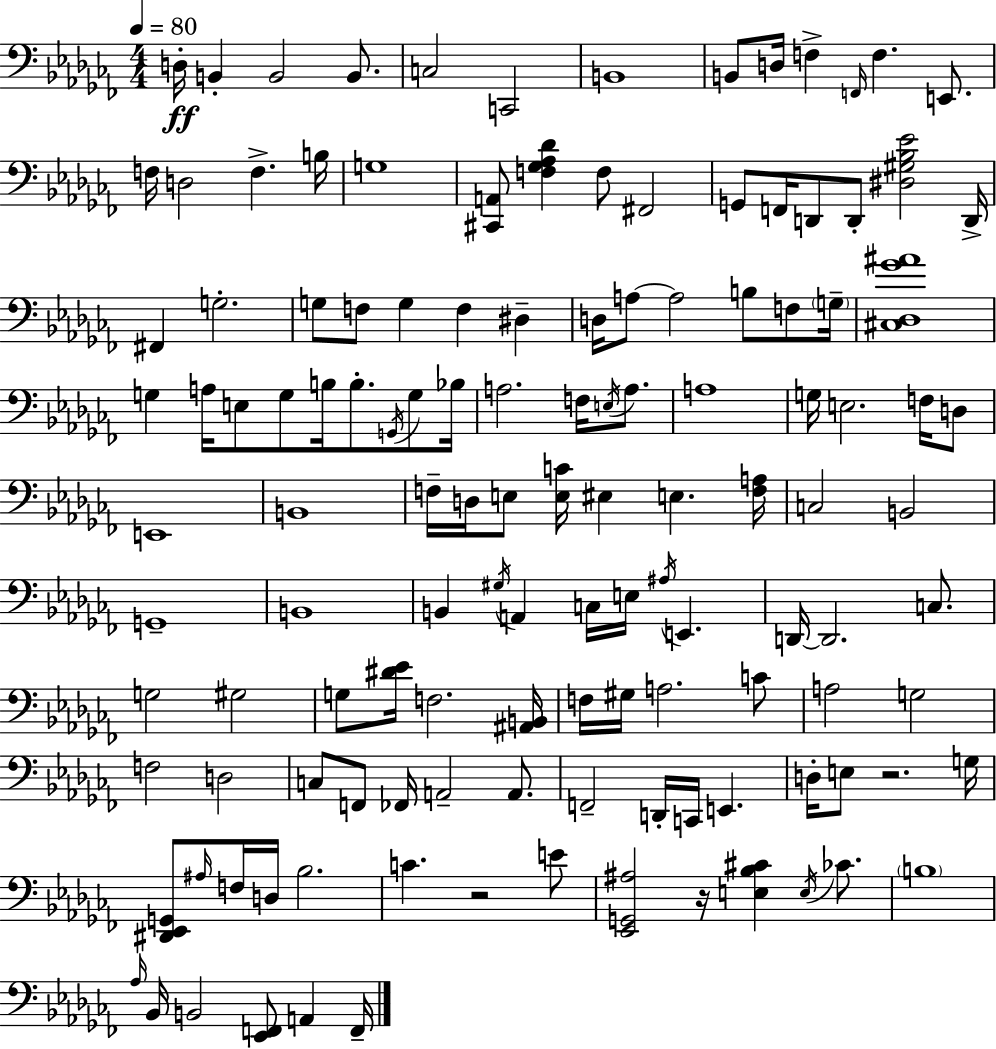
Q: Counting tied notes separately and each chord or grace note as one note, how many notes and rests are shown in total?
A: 130